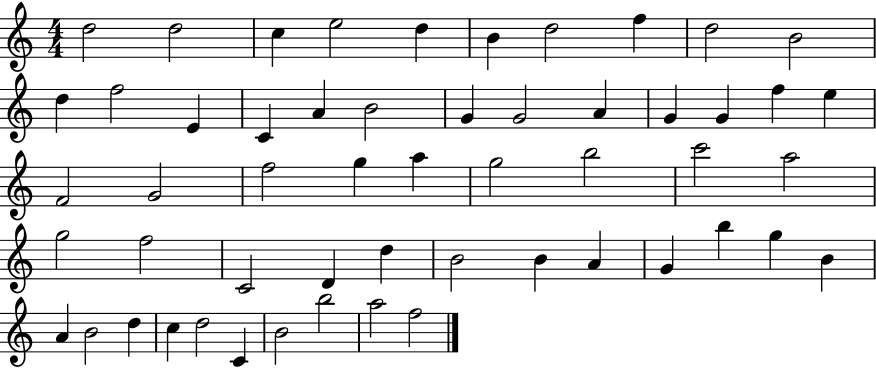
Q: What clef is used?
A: treble